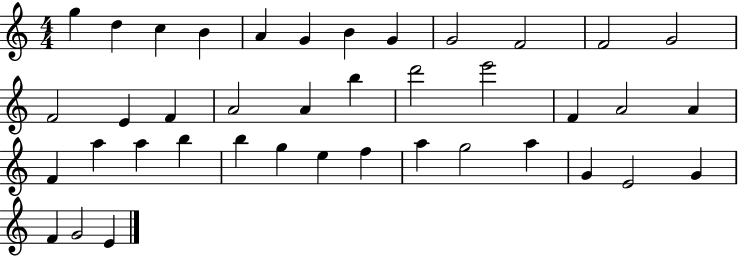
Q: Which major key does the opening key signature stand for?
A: C major